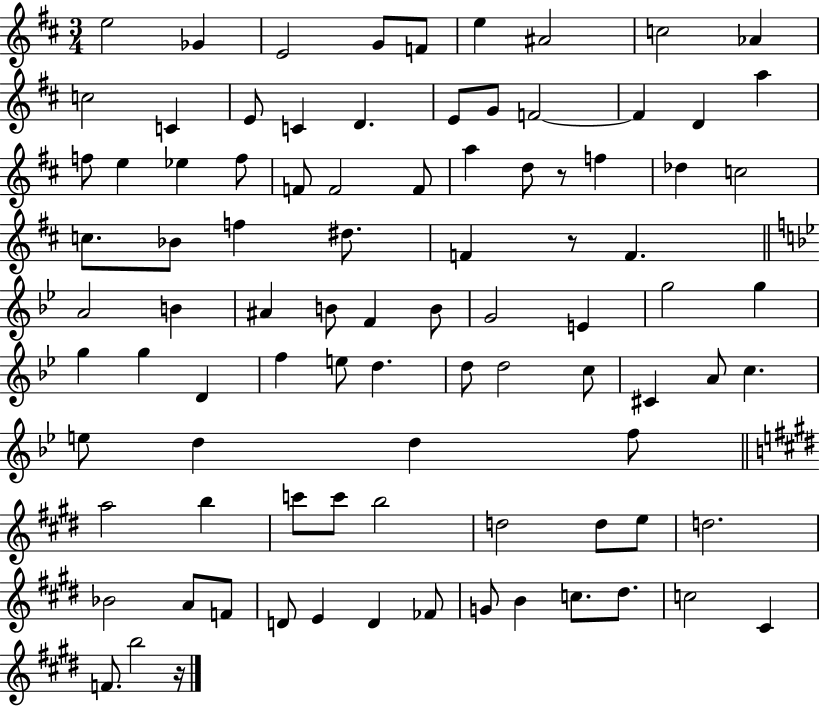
E5/h Gb4/q E4/h G4/e F4/e E5/q A#4/h C5/h Ab4/q C5/h C4/q E4/e C4/q D4/q. E4/e G4/e F4/h F4/q D4/q A5/q F5/e E5/q Eb5/q F5/e F4/e F4/h F4/e A5/q D5/e R/e F5/q Db5/q C5/h C5/e. Bb4/e F5/q D#5/e. F4/q R/e F4/q. A4/h B4/q A#4/q B4/e F4/q B4/e G4/h E4/q G5/h G5/q G5/q G5/q D4/q F5/q E5/e D5/q. D5/e D5/h C5/e C#4/q A4/e C5/q. E5/e D5/q D5/q F5/e A5/h B5/q C6/e C6/e B5/h D5/h D5/e E5/e D5/h. Bb4/h A4/e F4/e D4/e E4/q D4/q Fb4/e G4/e B4/q C5/e. D#5/e. C5/h C#4/q F4/e. B5/h R/s